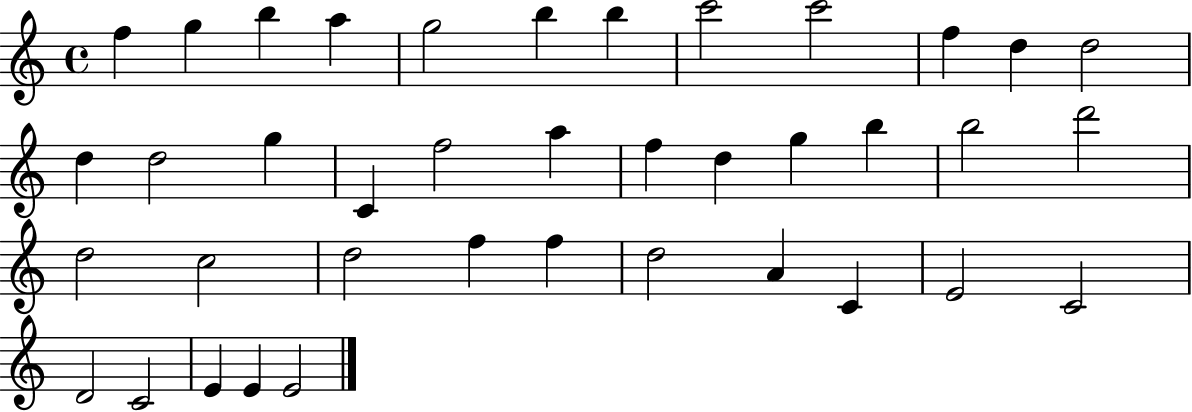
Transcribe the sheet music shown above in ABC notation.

X:1
T:
M:C
L:1/8
K:C
f2 g2 b2 a2 | g4 b2 b2 | c'4 c'4 | f2 d2 d4 |
d2 d4 g2 | C2 f4 a2 | f2 d2 g2 b2 | b4 d'4 |
d4 c4 | d4 f2 f2 | d4 A2 C2 | E4 C4 |
D4 C4 | E2 E2 E4 |]